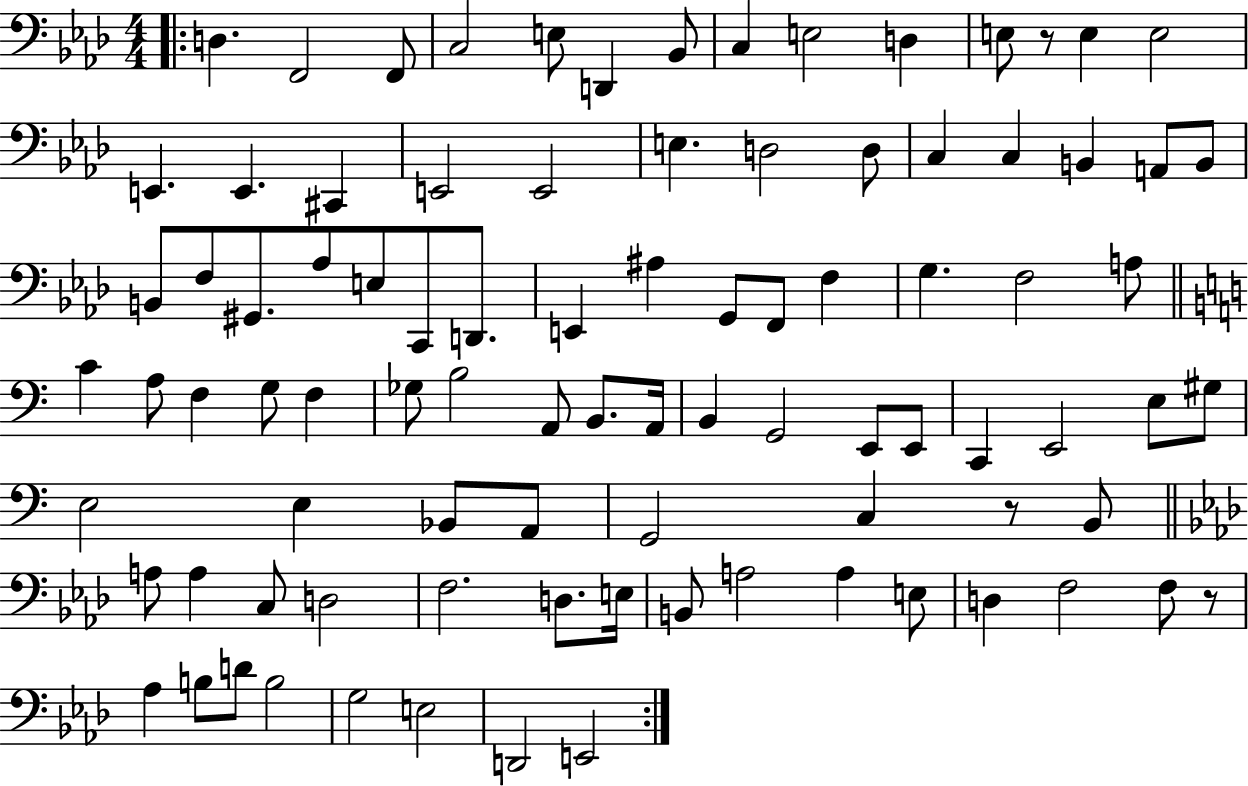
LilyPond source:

{
  \clef bass
  \numericTimeSignature
  \time 4/4
  \key aes \major
  \repeat volta 2 { \bar ".|:" d4. f,2 f,8 | c2 e8 d,4 bes,8 | c4 e2 d4 | e8 r8 e4 e2 | \break e,4. e,4. cis,4 | e,2 e,2 | e4. d2 d8 | c4 c4 b,4 a,8 b,8 | \break b,8 f8 gis,8. aes8 e8 c,8 d,8. | e,4 ais4 g,8 f,8 f4 | g4. f2 a8 | \bar "||" \break \key c \major c'4 a8 f4 g8 f4 | ges8 b2 a,8 b,8. a,16 | b,4 g,2 e,8 e,8 | c,4 e,2 e8 gis8 | \break e2 e4 bes,8 a,8 | g,2 c4 r8 b,8 | \bar "||" \break \key aes \major a8 a4 c8 d2 | f2. d8. e16 | b,8 a2 a4 e8 | d4 f2 f8 r8 | \break aes4 b8 d'8 b2 | g2 e2 | d,2 e,2 | }
}